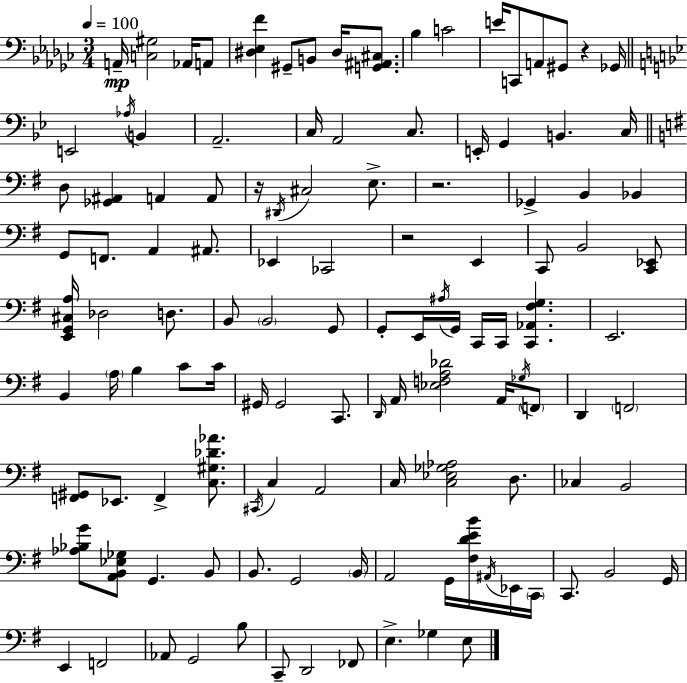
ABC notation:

X:1
T:
M:3/4
L:1/8
Q:1/4=100
K:Ebm clef=bass
!mp!!tenuto!=A,,/2 [=C,^G,]4 _A,,/2 =A,, | [^D,E,F]2 !tenuto!^G,, =B,, ^D,/2 [=G,,^A,,^C,]3/2 | B,2 =C4 | =E/2 =C,, =A,, ^G,, z2 _G,,/2 ||
K:Gm clef=bass
=E,,4 {/_A,/2} =B,,2 | !tenuto!A,,6 | C,/2 A,,4 C,3/2 | .=E,,/2 G,,2 =B,,3 C,/2 ||
K:G clef=bass
D, [_G,,^A,,]2 =A,,2 =A,, | z/2 {/^D,,/2} ^C,4 !accent!E,3/2 | z6 | !accent!_G,,2 B,,2 _B,,2 |
G,, =F,,3/2 A,,2 ^A,,3/2 | _E,,2 _C,,4 | z4 E,,2 | C,, B,,4 [C,,_E,,] |
[E,,G,,^C,A,]/2 _D,4 =D,3/2 | B,, B,,4 G,, | .G,, E,,/2 {/^A,/2} G,,/2 C,,/2 C,,/2 [C,,_A,,F,G,]3 | E,,6 |
B,,2 A,/2 B,2 C C/2 | ^G,,/2 ^G,,4 C,,3/2 | {D,,/2} A,,/2 [_E,=F,A,_D]4 A,,/2 {/_G,/2} =F,, | D,,2 =F,,4 |
[=F,,^G,,] _E,,3/2 !accent!=F,,2 [C,^G,_D_A]3/2 | {/^C,,/2} =C,2 A,,4 | C,/2 [C,_E,_G,_A,]4 D,3/2 | _C,2 B,,4 |
[_A,_B,G] [=A,,=B,,_E,_G,] =G,,3 =B,, | B,,3/2 G,,4 B,,/2 | A,,4 G,,/2 [F,DEB]/2 {/^A,,/2} _E,,/2 C,,/2 | C,,3/2 B,,4 G,,/2 |
E,,2 =F,,4 | _A,, G,,4 B, | !tenuto!C,, D,,4 _F,, | !accent!E,3 _G,2 E, |]